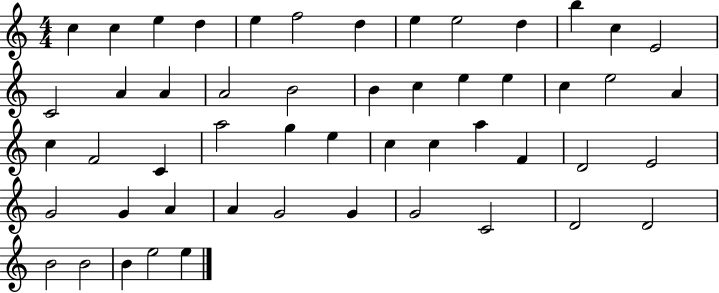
C5/q C5/q E5/q D5/q E5/q F5/h D5/q E5/q E5/h D5/q B5/q C5/q E4/h C4/h A4/q A4/q A4/h B4/h B4/q C5/q E5/q E5/q C5/q E5/h A4/q C5/q F4/h C4/q A5/h G5/q E5/q C5/q C5/q A5/q F4/q D4/h E4/h G4/h G4/q A4/q A4/q G4/h G4/q G4/h C4/h D4/h D4/h B4/h B4/h B4/q E5/h E5/q